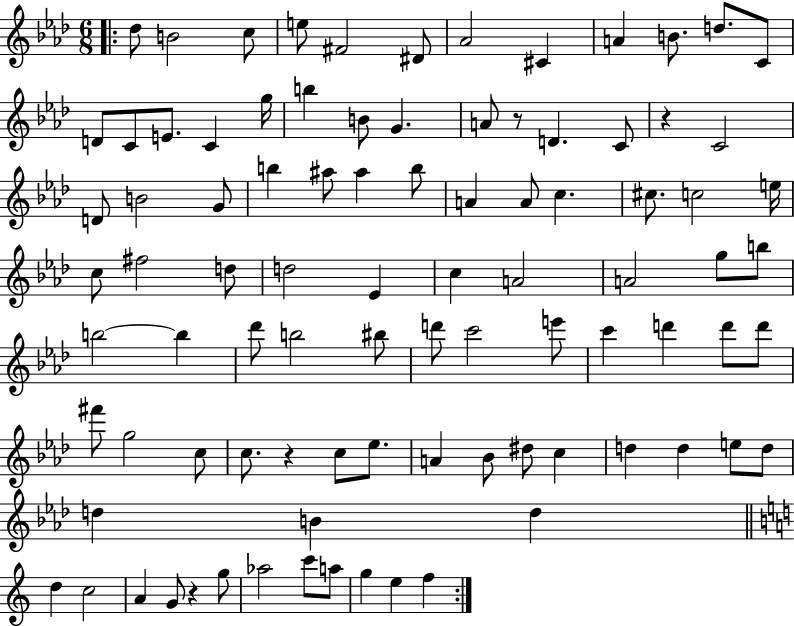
X:1
T:
M:6/8
L:1/8
K:Ab
|: d =B4 c | =e ^F4 ^D | A4 ^C2 | =A2 =B3/2 =d3/2 C |
=D C =E3/2 C2 g/2 | =b2 =B G3 | =A z =D3 C | z2 C4 |
=D =B4 G | =b2 ^a ^a2 =b | =A2 =A c3 | ^c3/2 =c4 =e/2 |
c ^f4 =d | =d4 E2 | c2 =A4 | =A4 g =b |
=b4- =b2 | d' =b4 ^b | =d' c'4 =e' | c'2 =d'2 =d' =d' |
^f' g4 c | c3/2 z2 c e3/2 | =A2 B ^d c2 | =d2 =d2 =e =d |
=d2 =B2 =d2 ||
K:Am
d2 c4 | A2 G z2 g | _a4 c' =a | g2 e2 f2 :|